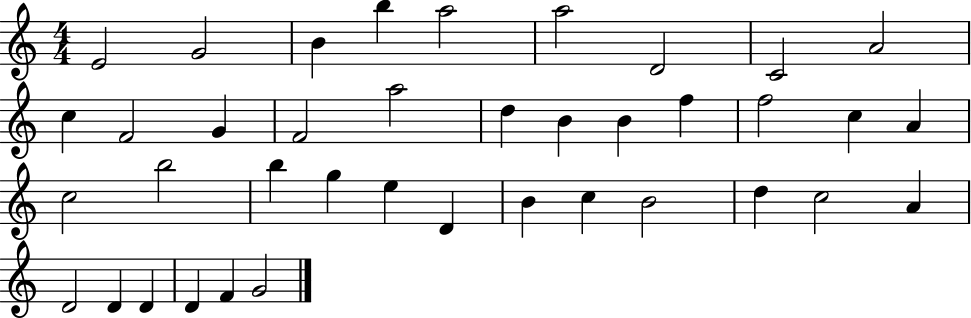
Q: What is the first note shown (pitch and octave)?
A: E4